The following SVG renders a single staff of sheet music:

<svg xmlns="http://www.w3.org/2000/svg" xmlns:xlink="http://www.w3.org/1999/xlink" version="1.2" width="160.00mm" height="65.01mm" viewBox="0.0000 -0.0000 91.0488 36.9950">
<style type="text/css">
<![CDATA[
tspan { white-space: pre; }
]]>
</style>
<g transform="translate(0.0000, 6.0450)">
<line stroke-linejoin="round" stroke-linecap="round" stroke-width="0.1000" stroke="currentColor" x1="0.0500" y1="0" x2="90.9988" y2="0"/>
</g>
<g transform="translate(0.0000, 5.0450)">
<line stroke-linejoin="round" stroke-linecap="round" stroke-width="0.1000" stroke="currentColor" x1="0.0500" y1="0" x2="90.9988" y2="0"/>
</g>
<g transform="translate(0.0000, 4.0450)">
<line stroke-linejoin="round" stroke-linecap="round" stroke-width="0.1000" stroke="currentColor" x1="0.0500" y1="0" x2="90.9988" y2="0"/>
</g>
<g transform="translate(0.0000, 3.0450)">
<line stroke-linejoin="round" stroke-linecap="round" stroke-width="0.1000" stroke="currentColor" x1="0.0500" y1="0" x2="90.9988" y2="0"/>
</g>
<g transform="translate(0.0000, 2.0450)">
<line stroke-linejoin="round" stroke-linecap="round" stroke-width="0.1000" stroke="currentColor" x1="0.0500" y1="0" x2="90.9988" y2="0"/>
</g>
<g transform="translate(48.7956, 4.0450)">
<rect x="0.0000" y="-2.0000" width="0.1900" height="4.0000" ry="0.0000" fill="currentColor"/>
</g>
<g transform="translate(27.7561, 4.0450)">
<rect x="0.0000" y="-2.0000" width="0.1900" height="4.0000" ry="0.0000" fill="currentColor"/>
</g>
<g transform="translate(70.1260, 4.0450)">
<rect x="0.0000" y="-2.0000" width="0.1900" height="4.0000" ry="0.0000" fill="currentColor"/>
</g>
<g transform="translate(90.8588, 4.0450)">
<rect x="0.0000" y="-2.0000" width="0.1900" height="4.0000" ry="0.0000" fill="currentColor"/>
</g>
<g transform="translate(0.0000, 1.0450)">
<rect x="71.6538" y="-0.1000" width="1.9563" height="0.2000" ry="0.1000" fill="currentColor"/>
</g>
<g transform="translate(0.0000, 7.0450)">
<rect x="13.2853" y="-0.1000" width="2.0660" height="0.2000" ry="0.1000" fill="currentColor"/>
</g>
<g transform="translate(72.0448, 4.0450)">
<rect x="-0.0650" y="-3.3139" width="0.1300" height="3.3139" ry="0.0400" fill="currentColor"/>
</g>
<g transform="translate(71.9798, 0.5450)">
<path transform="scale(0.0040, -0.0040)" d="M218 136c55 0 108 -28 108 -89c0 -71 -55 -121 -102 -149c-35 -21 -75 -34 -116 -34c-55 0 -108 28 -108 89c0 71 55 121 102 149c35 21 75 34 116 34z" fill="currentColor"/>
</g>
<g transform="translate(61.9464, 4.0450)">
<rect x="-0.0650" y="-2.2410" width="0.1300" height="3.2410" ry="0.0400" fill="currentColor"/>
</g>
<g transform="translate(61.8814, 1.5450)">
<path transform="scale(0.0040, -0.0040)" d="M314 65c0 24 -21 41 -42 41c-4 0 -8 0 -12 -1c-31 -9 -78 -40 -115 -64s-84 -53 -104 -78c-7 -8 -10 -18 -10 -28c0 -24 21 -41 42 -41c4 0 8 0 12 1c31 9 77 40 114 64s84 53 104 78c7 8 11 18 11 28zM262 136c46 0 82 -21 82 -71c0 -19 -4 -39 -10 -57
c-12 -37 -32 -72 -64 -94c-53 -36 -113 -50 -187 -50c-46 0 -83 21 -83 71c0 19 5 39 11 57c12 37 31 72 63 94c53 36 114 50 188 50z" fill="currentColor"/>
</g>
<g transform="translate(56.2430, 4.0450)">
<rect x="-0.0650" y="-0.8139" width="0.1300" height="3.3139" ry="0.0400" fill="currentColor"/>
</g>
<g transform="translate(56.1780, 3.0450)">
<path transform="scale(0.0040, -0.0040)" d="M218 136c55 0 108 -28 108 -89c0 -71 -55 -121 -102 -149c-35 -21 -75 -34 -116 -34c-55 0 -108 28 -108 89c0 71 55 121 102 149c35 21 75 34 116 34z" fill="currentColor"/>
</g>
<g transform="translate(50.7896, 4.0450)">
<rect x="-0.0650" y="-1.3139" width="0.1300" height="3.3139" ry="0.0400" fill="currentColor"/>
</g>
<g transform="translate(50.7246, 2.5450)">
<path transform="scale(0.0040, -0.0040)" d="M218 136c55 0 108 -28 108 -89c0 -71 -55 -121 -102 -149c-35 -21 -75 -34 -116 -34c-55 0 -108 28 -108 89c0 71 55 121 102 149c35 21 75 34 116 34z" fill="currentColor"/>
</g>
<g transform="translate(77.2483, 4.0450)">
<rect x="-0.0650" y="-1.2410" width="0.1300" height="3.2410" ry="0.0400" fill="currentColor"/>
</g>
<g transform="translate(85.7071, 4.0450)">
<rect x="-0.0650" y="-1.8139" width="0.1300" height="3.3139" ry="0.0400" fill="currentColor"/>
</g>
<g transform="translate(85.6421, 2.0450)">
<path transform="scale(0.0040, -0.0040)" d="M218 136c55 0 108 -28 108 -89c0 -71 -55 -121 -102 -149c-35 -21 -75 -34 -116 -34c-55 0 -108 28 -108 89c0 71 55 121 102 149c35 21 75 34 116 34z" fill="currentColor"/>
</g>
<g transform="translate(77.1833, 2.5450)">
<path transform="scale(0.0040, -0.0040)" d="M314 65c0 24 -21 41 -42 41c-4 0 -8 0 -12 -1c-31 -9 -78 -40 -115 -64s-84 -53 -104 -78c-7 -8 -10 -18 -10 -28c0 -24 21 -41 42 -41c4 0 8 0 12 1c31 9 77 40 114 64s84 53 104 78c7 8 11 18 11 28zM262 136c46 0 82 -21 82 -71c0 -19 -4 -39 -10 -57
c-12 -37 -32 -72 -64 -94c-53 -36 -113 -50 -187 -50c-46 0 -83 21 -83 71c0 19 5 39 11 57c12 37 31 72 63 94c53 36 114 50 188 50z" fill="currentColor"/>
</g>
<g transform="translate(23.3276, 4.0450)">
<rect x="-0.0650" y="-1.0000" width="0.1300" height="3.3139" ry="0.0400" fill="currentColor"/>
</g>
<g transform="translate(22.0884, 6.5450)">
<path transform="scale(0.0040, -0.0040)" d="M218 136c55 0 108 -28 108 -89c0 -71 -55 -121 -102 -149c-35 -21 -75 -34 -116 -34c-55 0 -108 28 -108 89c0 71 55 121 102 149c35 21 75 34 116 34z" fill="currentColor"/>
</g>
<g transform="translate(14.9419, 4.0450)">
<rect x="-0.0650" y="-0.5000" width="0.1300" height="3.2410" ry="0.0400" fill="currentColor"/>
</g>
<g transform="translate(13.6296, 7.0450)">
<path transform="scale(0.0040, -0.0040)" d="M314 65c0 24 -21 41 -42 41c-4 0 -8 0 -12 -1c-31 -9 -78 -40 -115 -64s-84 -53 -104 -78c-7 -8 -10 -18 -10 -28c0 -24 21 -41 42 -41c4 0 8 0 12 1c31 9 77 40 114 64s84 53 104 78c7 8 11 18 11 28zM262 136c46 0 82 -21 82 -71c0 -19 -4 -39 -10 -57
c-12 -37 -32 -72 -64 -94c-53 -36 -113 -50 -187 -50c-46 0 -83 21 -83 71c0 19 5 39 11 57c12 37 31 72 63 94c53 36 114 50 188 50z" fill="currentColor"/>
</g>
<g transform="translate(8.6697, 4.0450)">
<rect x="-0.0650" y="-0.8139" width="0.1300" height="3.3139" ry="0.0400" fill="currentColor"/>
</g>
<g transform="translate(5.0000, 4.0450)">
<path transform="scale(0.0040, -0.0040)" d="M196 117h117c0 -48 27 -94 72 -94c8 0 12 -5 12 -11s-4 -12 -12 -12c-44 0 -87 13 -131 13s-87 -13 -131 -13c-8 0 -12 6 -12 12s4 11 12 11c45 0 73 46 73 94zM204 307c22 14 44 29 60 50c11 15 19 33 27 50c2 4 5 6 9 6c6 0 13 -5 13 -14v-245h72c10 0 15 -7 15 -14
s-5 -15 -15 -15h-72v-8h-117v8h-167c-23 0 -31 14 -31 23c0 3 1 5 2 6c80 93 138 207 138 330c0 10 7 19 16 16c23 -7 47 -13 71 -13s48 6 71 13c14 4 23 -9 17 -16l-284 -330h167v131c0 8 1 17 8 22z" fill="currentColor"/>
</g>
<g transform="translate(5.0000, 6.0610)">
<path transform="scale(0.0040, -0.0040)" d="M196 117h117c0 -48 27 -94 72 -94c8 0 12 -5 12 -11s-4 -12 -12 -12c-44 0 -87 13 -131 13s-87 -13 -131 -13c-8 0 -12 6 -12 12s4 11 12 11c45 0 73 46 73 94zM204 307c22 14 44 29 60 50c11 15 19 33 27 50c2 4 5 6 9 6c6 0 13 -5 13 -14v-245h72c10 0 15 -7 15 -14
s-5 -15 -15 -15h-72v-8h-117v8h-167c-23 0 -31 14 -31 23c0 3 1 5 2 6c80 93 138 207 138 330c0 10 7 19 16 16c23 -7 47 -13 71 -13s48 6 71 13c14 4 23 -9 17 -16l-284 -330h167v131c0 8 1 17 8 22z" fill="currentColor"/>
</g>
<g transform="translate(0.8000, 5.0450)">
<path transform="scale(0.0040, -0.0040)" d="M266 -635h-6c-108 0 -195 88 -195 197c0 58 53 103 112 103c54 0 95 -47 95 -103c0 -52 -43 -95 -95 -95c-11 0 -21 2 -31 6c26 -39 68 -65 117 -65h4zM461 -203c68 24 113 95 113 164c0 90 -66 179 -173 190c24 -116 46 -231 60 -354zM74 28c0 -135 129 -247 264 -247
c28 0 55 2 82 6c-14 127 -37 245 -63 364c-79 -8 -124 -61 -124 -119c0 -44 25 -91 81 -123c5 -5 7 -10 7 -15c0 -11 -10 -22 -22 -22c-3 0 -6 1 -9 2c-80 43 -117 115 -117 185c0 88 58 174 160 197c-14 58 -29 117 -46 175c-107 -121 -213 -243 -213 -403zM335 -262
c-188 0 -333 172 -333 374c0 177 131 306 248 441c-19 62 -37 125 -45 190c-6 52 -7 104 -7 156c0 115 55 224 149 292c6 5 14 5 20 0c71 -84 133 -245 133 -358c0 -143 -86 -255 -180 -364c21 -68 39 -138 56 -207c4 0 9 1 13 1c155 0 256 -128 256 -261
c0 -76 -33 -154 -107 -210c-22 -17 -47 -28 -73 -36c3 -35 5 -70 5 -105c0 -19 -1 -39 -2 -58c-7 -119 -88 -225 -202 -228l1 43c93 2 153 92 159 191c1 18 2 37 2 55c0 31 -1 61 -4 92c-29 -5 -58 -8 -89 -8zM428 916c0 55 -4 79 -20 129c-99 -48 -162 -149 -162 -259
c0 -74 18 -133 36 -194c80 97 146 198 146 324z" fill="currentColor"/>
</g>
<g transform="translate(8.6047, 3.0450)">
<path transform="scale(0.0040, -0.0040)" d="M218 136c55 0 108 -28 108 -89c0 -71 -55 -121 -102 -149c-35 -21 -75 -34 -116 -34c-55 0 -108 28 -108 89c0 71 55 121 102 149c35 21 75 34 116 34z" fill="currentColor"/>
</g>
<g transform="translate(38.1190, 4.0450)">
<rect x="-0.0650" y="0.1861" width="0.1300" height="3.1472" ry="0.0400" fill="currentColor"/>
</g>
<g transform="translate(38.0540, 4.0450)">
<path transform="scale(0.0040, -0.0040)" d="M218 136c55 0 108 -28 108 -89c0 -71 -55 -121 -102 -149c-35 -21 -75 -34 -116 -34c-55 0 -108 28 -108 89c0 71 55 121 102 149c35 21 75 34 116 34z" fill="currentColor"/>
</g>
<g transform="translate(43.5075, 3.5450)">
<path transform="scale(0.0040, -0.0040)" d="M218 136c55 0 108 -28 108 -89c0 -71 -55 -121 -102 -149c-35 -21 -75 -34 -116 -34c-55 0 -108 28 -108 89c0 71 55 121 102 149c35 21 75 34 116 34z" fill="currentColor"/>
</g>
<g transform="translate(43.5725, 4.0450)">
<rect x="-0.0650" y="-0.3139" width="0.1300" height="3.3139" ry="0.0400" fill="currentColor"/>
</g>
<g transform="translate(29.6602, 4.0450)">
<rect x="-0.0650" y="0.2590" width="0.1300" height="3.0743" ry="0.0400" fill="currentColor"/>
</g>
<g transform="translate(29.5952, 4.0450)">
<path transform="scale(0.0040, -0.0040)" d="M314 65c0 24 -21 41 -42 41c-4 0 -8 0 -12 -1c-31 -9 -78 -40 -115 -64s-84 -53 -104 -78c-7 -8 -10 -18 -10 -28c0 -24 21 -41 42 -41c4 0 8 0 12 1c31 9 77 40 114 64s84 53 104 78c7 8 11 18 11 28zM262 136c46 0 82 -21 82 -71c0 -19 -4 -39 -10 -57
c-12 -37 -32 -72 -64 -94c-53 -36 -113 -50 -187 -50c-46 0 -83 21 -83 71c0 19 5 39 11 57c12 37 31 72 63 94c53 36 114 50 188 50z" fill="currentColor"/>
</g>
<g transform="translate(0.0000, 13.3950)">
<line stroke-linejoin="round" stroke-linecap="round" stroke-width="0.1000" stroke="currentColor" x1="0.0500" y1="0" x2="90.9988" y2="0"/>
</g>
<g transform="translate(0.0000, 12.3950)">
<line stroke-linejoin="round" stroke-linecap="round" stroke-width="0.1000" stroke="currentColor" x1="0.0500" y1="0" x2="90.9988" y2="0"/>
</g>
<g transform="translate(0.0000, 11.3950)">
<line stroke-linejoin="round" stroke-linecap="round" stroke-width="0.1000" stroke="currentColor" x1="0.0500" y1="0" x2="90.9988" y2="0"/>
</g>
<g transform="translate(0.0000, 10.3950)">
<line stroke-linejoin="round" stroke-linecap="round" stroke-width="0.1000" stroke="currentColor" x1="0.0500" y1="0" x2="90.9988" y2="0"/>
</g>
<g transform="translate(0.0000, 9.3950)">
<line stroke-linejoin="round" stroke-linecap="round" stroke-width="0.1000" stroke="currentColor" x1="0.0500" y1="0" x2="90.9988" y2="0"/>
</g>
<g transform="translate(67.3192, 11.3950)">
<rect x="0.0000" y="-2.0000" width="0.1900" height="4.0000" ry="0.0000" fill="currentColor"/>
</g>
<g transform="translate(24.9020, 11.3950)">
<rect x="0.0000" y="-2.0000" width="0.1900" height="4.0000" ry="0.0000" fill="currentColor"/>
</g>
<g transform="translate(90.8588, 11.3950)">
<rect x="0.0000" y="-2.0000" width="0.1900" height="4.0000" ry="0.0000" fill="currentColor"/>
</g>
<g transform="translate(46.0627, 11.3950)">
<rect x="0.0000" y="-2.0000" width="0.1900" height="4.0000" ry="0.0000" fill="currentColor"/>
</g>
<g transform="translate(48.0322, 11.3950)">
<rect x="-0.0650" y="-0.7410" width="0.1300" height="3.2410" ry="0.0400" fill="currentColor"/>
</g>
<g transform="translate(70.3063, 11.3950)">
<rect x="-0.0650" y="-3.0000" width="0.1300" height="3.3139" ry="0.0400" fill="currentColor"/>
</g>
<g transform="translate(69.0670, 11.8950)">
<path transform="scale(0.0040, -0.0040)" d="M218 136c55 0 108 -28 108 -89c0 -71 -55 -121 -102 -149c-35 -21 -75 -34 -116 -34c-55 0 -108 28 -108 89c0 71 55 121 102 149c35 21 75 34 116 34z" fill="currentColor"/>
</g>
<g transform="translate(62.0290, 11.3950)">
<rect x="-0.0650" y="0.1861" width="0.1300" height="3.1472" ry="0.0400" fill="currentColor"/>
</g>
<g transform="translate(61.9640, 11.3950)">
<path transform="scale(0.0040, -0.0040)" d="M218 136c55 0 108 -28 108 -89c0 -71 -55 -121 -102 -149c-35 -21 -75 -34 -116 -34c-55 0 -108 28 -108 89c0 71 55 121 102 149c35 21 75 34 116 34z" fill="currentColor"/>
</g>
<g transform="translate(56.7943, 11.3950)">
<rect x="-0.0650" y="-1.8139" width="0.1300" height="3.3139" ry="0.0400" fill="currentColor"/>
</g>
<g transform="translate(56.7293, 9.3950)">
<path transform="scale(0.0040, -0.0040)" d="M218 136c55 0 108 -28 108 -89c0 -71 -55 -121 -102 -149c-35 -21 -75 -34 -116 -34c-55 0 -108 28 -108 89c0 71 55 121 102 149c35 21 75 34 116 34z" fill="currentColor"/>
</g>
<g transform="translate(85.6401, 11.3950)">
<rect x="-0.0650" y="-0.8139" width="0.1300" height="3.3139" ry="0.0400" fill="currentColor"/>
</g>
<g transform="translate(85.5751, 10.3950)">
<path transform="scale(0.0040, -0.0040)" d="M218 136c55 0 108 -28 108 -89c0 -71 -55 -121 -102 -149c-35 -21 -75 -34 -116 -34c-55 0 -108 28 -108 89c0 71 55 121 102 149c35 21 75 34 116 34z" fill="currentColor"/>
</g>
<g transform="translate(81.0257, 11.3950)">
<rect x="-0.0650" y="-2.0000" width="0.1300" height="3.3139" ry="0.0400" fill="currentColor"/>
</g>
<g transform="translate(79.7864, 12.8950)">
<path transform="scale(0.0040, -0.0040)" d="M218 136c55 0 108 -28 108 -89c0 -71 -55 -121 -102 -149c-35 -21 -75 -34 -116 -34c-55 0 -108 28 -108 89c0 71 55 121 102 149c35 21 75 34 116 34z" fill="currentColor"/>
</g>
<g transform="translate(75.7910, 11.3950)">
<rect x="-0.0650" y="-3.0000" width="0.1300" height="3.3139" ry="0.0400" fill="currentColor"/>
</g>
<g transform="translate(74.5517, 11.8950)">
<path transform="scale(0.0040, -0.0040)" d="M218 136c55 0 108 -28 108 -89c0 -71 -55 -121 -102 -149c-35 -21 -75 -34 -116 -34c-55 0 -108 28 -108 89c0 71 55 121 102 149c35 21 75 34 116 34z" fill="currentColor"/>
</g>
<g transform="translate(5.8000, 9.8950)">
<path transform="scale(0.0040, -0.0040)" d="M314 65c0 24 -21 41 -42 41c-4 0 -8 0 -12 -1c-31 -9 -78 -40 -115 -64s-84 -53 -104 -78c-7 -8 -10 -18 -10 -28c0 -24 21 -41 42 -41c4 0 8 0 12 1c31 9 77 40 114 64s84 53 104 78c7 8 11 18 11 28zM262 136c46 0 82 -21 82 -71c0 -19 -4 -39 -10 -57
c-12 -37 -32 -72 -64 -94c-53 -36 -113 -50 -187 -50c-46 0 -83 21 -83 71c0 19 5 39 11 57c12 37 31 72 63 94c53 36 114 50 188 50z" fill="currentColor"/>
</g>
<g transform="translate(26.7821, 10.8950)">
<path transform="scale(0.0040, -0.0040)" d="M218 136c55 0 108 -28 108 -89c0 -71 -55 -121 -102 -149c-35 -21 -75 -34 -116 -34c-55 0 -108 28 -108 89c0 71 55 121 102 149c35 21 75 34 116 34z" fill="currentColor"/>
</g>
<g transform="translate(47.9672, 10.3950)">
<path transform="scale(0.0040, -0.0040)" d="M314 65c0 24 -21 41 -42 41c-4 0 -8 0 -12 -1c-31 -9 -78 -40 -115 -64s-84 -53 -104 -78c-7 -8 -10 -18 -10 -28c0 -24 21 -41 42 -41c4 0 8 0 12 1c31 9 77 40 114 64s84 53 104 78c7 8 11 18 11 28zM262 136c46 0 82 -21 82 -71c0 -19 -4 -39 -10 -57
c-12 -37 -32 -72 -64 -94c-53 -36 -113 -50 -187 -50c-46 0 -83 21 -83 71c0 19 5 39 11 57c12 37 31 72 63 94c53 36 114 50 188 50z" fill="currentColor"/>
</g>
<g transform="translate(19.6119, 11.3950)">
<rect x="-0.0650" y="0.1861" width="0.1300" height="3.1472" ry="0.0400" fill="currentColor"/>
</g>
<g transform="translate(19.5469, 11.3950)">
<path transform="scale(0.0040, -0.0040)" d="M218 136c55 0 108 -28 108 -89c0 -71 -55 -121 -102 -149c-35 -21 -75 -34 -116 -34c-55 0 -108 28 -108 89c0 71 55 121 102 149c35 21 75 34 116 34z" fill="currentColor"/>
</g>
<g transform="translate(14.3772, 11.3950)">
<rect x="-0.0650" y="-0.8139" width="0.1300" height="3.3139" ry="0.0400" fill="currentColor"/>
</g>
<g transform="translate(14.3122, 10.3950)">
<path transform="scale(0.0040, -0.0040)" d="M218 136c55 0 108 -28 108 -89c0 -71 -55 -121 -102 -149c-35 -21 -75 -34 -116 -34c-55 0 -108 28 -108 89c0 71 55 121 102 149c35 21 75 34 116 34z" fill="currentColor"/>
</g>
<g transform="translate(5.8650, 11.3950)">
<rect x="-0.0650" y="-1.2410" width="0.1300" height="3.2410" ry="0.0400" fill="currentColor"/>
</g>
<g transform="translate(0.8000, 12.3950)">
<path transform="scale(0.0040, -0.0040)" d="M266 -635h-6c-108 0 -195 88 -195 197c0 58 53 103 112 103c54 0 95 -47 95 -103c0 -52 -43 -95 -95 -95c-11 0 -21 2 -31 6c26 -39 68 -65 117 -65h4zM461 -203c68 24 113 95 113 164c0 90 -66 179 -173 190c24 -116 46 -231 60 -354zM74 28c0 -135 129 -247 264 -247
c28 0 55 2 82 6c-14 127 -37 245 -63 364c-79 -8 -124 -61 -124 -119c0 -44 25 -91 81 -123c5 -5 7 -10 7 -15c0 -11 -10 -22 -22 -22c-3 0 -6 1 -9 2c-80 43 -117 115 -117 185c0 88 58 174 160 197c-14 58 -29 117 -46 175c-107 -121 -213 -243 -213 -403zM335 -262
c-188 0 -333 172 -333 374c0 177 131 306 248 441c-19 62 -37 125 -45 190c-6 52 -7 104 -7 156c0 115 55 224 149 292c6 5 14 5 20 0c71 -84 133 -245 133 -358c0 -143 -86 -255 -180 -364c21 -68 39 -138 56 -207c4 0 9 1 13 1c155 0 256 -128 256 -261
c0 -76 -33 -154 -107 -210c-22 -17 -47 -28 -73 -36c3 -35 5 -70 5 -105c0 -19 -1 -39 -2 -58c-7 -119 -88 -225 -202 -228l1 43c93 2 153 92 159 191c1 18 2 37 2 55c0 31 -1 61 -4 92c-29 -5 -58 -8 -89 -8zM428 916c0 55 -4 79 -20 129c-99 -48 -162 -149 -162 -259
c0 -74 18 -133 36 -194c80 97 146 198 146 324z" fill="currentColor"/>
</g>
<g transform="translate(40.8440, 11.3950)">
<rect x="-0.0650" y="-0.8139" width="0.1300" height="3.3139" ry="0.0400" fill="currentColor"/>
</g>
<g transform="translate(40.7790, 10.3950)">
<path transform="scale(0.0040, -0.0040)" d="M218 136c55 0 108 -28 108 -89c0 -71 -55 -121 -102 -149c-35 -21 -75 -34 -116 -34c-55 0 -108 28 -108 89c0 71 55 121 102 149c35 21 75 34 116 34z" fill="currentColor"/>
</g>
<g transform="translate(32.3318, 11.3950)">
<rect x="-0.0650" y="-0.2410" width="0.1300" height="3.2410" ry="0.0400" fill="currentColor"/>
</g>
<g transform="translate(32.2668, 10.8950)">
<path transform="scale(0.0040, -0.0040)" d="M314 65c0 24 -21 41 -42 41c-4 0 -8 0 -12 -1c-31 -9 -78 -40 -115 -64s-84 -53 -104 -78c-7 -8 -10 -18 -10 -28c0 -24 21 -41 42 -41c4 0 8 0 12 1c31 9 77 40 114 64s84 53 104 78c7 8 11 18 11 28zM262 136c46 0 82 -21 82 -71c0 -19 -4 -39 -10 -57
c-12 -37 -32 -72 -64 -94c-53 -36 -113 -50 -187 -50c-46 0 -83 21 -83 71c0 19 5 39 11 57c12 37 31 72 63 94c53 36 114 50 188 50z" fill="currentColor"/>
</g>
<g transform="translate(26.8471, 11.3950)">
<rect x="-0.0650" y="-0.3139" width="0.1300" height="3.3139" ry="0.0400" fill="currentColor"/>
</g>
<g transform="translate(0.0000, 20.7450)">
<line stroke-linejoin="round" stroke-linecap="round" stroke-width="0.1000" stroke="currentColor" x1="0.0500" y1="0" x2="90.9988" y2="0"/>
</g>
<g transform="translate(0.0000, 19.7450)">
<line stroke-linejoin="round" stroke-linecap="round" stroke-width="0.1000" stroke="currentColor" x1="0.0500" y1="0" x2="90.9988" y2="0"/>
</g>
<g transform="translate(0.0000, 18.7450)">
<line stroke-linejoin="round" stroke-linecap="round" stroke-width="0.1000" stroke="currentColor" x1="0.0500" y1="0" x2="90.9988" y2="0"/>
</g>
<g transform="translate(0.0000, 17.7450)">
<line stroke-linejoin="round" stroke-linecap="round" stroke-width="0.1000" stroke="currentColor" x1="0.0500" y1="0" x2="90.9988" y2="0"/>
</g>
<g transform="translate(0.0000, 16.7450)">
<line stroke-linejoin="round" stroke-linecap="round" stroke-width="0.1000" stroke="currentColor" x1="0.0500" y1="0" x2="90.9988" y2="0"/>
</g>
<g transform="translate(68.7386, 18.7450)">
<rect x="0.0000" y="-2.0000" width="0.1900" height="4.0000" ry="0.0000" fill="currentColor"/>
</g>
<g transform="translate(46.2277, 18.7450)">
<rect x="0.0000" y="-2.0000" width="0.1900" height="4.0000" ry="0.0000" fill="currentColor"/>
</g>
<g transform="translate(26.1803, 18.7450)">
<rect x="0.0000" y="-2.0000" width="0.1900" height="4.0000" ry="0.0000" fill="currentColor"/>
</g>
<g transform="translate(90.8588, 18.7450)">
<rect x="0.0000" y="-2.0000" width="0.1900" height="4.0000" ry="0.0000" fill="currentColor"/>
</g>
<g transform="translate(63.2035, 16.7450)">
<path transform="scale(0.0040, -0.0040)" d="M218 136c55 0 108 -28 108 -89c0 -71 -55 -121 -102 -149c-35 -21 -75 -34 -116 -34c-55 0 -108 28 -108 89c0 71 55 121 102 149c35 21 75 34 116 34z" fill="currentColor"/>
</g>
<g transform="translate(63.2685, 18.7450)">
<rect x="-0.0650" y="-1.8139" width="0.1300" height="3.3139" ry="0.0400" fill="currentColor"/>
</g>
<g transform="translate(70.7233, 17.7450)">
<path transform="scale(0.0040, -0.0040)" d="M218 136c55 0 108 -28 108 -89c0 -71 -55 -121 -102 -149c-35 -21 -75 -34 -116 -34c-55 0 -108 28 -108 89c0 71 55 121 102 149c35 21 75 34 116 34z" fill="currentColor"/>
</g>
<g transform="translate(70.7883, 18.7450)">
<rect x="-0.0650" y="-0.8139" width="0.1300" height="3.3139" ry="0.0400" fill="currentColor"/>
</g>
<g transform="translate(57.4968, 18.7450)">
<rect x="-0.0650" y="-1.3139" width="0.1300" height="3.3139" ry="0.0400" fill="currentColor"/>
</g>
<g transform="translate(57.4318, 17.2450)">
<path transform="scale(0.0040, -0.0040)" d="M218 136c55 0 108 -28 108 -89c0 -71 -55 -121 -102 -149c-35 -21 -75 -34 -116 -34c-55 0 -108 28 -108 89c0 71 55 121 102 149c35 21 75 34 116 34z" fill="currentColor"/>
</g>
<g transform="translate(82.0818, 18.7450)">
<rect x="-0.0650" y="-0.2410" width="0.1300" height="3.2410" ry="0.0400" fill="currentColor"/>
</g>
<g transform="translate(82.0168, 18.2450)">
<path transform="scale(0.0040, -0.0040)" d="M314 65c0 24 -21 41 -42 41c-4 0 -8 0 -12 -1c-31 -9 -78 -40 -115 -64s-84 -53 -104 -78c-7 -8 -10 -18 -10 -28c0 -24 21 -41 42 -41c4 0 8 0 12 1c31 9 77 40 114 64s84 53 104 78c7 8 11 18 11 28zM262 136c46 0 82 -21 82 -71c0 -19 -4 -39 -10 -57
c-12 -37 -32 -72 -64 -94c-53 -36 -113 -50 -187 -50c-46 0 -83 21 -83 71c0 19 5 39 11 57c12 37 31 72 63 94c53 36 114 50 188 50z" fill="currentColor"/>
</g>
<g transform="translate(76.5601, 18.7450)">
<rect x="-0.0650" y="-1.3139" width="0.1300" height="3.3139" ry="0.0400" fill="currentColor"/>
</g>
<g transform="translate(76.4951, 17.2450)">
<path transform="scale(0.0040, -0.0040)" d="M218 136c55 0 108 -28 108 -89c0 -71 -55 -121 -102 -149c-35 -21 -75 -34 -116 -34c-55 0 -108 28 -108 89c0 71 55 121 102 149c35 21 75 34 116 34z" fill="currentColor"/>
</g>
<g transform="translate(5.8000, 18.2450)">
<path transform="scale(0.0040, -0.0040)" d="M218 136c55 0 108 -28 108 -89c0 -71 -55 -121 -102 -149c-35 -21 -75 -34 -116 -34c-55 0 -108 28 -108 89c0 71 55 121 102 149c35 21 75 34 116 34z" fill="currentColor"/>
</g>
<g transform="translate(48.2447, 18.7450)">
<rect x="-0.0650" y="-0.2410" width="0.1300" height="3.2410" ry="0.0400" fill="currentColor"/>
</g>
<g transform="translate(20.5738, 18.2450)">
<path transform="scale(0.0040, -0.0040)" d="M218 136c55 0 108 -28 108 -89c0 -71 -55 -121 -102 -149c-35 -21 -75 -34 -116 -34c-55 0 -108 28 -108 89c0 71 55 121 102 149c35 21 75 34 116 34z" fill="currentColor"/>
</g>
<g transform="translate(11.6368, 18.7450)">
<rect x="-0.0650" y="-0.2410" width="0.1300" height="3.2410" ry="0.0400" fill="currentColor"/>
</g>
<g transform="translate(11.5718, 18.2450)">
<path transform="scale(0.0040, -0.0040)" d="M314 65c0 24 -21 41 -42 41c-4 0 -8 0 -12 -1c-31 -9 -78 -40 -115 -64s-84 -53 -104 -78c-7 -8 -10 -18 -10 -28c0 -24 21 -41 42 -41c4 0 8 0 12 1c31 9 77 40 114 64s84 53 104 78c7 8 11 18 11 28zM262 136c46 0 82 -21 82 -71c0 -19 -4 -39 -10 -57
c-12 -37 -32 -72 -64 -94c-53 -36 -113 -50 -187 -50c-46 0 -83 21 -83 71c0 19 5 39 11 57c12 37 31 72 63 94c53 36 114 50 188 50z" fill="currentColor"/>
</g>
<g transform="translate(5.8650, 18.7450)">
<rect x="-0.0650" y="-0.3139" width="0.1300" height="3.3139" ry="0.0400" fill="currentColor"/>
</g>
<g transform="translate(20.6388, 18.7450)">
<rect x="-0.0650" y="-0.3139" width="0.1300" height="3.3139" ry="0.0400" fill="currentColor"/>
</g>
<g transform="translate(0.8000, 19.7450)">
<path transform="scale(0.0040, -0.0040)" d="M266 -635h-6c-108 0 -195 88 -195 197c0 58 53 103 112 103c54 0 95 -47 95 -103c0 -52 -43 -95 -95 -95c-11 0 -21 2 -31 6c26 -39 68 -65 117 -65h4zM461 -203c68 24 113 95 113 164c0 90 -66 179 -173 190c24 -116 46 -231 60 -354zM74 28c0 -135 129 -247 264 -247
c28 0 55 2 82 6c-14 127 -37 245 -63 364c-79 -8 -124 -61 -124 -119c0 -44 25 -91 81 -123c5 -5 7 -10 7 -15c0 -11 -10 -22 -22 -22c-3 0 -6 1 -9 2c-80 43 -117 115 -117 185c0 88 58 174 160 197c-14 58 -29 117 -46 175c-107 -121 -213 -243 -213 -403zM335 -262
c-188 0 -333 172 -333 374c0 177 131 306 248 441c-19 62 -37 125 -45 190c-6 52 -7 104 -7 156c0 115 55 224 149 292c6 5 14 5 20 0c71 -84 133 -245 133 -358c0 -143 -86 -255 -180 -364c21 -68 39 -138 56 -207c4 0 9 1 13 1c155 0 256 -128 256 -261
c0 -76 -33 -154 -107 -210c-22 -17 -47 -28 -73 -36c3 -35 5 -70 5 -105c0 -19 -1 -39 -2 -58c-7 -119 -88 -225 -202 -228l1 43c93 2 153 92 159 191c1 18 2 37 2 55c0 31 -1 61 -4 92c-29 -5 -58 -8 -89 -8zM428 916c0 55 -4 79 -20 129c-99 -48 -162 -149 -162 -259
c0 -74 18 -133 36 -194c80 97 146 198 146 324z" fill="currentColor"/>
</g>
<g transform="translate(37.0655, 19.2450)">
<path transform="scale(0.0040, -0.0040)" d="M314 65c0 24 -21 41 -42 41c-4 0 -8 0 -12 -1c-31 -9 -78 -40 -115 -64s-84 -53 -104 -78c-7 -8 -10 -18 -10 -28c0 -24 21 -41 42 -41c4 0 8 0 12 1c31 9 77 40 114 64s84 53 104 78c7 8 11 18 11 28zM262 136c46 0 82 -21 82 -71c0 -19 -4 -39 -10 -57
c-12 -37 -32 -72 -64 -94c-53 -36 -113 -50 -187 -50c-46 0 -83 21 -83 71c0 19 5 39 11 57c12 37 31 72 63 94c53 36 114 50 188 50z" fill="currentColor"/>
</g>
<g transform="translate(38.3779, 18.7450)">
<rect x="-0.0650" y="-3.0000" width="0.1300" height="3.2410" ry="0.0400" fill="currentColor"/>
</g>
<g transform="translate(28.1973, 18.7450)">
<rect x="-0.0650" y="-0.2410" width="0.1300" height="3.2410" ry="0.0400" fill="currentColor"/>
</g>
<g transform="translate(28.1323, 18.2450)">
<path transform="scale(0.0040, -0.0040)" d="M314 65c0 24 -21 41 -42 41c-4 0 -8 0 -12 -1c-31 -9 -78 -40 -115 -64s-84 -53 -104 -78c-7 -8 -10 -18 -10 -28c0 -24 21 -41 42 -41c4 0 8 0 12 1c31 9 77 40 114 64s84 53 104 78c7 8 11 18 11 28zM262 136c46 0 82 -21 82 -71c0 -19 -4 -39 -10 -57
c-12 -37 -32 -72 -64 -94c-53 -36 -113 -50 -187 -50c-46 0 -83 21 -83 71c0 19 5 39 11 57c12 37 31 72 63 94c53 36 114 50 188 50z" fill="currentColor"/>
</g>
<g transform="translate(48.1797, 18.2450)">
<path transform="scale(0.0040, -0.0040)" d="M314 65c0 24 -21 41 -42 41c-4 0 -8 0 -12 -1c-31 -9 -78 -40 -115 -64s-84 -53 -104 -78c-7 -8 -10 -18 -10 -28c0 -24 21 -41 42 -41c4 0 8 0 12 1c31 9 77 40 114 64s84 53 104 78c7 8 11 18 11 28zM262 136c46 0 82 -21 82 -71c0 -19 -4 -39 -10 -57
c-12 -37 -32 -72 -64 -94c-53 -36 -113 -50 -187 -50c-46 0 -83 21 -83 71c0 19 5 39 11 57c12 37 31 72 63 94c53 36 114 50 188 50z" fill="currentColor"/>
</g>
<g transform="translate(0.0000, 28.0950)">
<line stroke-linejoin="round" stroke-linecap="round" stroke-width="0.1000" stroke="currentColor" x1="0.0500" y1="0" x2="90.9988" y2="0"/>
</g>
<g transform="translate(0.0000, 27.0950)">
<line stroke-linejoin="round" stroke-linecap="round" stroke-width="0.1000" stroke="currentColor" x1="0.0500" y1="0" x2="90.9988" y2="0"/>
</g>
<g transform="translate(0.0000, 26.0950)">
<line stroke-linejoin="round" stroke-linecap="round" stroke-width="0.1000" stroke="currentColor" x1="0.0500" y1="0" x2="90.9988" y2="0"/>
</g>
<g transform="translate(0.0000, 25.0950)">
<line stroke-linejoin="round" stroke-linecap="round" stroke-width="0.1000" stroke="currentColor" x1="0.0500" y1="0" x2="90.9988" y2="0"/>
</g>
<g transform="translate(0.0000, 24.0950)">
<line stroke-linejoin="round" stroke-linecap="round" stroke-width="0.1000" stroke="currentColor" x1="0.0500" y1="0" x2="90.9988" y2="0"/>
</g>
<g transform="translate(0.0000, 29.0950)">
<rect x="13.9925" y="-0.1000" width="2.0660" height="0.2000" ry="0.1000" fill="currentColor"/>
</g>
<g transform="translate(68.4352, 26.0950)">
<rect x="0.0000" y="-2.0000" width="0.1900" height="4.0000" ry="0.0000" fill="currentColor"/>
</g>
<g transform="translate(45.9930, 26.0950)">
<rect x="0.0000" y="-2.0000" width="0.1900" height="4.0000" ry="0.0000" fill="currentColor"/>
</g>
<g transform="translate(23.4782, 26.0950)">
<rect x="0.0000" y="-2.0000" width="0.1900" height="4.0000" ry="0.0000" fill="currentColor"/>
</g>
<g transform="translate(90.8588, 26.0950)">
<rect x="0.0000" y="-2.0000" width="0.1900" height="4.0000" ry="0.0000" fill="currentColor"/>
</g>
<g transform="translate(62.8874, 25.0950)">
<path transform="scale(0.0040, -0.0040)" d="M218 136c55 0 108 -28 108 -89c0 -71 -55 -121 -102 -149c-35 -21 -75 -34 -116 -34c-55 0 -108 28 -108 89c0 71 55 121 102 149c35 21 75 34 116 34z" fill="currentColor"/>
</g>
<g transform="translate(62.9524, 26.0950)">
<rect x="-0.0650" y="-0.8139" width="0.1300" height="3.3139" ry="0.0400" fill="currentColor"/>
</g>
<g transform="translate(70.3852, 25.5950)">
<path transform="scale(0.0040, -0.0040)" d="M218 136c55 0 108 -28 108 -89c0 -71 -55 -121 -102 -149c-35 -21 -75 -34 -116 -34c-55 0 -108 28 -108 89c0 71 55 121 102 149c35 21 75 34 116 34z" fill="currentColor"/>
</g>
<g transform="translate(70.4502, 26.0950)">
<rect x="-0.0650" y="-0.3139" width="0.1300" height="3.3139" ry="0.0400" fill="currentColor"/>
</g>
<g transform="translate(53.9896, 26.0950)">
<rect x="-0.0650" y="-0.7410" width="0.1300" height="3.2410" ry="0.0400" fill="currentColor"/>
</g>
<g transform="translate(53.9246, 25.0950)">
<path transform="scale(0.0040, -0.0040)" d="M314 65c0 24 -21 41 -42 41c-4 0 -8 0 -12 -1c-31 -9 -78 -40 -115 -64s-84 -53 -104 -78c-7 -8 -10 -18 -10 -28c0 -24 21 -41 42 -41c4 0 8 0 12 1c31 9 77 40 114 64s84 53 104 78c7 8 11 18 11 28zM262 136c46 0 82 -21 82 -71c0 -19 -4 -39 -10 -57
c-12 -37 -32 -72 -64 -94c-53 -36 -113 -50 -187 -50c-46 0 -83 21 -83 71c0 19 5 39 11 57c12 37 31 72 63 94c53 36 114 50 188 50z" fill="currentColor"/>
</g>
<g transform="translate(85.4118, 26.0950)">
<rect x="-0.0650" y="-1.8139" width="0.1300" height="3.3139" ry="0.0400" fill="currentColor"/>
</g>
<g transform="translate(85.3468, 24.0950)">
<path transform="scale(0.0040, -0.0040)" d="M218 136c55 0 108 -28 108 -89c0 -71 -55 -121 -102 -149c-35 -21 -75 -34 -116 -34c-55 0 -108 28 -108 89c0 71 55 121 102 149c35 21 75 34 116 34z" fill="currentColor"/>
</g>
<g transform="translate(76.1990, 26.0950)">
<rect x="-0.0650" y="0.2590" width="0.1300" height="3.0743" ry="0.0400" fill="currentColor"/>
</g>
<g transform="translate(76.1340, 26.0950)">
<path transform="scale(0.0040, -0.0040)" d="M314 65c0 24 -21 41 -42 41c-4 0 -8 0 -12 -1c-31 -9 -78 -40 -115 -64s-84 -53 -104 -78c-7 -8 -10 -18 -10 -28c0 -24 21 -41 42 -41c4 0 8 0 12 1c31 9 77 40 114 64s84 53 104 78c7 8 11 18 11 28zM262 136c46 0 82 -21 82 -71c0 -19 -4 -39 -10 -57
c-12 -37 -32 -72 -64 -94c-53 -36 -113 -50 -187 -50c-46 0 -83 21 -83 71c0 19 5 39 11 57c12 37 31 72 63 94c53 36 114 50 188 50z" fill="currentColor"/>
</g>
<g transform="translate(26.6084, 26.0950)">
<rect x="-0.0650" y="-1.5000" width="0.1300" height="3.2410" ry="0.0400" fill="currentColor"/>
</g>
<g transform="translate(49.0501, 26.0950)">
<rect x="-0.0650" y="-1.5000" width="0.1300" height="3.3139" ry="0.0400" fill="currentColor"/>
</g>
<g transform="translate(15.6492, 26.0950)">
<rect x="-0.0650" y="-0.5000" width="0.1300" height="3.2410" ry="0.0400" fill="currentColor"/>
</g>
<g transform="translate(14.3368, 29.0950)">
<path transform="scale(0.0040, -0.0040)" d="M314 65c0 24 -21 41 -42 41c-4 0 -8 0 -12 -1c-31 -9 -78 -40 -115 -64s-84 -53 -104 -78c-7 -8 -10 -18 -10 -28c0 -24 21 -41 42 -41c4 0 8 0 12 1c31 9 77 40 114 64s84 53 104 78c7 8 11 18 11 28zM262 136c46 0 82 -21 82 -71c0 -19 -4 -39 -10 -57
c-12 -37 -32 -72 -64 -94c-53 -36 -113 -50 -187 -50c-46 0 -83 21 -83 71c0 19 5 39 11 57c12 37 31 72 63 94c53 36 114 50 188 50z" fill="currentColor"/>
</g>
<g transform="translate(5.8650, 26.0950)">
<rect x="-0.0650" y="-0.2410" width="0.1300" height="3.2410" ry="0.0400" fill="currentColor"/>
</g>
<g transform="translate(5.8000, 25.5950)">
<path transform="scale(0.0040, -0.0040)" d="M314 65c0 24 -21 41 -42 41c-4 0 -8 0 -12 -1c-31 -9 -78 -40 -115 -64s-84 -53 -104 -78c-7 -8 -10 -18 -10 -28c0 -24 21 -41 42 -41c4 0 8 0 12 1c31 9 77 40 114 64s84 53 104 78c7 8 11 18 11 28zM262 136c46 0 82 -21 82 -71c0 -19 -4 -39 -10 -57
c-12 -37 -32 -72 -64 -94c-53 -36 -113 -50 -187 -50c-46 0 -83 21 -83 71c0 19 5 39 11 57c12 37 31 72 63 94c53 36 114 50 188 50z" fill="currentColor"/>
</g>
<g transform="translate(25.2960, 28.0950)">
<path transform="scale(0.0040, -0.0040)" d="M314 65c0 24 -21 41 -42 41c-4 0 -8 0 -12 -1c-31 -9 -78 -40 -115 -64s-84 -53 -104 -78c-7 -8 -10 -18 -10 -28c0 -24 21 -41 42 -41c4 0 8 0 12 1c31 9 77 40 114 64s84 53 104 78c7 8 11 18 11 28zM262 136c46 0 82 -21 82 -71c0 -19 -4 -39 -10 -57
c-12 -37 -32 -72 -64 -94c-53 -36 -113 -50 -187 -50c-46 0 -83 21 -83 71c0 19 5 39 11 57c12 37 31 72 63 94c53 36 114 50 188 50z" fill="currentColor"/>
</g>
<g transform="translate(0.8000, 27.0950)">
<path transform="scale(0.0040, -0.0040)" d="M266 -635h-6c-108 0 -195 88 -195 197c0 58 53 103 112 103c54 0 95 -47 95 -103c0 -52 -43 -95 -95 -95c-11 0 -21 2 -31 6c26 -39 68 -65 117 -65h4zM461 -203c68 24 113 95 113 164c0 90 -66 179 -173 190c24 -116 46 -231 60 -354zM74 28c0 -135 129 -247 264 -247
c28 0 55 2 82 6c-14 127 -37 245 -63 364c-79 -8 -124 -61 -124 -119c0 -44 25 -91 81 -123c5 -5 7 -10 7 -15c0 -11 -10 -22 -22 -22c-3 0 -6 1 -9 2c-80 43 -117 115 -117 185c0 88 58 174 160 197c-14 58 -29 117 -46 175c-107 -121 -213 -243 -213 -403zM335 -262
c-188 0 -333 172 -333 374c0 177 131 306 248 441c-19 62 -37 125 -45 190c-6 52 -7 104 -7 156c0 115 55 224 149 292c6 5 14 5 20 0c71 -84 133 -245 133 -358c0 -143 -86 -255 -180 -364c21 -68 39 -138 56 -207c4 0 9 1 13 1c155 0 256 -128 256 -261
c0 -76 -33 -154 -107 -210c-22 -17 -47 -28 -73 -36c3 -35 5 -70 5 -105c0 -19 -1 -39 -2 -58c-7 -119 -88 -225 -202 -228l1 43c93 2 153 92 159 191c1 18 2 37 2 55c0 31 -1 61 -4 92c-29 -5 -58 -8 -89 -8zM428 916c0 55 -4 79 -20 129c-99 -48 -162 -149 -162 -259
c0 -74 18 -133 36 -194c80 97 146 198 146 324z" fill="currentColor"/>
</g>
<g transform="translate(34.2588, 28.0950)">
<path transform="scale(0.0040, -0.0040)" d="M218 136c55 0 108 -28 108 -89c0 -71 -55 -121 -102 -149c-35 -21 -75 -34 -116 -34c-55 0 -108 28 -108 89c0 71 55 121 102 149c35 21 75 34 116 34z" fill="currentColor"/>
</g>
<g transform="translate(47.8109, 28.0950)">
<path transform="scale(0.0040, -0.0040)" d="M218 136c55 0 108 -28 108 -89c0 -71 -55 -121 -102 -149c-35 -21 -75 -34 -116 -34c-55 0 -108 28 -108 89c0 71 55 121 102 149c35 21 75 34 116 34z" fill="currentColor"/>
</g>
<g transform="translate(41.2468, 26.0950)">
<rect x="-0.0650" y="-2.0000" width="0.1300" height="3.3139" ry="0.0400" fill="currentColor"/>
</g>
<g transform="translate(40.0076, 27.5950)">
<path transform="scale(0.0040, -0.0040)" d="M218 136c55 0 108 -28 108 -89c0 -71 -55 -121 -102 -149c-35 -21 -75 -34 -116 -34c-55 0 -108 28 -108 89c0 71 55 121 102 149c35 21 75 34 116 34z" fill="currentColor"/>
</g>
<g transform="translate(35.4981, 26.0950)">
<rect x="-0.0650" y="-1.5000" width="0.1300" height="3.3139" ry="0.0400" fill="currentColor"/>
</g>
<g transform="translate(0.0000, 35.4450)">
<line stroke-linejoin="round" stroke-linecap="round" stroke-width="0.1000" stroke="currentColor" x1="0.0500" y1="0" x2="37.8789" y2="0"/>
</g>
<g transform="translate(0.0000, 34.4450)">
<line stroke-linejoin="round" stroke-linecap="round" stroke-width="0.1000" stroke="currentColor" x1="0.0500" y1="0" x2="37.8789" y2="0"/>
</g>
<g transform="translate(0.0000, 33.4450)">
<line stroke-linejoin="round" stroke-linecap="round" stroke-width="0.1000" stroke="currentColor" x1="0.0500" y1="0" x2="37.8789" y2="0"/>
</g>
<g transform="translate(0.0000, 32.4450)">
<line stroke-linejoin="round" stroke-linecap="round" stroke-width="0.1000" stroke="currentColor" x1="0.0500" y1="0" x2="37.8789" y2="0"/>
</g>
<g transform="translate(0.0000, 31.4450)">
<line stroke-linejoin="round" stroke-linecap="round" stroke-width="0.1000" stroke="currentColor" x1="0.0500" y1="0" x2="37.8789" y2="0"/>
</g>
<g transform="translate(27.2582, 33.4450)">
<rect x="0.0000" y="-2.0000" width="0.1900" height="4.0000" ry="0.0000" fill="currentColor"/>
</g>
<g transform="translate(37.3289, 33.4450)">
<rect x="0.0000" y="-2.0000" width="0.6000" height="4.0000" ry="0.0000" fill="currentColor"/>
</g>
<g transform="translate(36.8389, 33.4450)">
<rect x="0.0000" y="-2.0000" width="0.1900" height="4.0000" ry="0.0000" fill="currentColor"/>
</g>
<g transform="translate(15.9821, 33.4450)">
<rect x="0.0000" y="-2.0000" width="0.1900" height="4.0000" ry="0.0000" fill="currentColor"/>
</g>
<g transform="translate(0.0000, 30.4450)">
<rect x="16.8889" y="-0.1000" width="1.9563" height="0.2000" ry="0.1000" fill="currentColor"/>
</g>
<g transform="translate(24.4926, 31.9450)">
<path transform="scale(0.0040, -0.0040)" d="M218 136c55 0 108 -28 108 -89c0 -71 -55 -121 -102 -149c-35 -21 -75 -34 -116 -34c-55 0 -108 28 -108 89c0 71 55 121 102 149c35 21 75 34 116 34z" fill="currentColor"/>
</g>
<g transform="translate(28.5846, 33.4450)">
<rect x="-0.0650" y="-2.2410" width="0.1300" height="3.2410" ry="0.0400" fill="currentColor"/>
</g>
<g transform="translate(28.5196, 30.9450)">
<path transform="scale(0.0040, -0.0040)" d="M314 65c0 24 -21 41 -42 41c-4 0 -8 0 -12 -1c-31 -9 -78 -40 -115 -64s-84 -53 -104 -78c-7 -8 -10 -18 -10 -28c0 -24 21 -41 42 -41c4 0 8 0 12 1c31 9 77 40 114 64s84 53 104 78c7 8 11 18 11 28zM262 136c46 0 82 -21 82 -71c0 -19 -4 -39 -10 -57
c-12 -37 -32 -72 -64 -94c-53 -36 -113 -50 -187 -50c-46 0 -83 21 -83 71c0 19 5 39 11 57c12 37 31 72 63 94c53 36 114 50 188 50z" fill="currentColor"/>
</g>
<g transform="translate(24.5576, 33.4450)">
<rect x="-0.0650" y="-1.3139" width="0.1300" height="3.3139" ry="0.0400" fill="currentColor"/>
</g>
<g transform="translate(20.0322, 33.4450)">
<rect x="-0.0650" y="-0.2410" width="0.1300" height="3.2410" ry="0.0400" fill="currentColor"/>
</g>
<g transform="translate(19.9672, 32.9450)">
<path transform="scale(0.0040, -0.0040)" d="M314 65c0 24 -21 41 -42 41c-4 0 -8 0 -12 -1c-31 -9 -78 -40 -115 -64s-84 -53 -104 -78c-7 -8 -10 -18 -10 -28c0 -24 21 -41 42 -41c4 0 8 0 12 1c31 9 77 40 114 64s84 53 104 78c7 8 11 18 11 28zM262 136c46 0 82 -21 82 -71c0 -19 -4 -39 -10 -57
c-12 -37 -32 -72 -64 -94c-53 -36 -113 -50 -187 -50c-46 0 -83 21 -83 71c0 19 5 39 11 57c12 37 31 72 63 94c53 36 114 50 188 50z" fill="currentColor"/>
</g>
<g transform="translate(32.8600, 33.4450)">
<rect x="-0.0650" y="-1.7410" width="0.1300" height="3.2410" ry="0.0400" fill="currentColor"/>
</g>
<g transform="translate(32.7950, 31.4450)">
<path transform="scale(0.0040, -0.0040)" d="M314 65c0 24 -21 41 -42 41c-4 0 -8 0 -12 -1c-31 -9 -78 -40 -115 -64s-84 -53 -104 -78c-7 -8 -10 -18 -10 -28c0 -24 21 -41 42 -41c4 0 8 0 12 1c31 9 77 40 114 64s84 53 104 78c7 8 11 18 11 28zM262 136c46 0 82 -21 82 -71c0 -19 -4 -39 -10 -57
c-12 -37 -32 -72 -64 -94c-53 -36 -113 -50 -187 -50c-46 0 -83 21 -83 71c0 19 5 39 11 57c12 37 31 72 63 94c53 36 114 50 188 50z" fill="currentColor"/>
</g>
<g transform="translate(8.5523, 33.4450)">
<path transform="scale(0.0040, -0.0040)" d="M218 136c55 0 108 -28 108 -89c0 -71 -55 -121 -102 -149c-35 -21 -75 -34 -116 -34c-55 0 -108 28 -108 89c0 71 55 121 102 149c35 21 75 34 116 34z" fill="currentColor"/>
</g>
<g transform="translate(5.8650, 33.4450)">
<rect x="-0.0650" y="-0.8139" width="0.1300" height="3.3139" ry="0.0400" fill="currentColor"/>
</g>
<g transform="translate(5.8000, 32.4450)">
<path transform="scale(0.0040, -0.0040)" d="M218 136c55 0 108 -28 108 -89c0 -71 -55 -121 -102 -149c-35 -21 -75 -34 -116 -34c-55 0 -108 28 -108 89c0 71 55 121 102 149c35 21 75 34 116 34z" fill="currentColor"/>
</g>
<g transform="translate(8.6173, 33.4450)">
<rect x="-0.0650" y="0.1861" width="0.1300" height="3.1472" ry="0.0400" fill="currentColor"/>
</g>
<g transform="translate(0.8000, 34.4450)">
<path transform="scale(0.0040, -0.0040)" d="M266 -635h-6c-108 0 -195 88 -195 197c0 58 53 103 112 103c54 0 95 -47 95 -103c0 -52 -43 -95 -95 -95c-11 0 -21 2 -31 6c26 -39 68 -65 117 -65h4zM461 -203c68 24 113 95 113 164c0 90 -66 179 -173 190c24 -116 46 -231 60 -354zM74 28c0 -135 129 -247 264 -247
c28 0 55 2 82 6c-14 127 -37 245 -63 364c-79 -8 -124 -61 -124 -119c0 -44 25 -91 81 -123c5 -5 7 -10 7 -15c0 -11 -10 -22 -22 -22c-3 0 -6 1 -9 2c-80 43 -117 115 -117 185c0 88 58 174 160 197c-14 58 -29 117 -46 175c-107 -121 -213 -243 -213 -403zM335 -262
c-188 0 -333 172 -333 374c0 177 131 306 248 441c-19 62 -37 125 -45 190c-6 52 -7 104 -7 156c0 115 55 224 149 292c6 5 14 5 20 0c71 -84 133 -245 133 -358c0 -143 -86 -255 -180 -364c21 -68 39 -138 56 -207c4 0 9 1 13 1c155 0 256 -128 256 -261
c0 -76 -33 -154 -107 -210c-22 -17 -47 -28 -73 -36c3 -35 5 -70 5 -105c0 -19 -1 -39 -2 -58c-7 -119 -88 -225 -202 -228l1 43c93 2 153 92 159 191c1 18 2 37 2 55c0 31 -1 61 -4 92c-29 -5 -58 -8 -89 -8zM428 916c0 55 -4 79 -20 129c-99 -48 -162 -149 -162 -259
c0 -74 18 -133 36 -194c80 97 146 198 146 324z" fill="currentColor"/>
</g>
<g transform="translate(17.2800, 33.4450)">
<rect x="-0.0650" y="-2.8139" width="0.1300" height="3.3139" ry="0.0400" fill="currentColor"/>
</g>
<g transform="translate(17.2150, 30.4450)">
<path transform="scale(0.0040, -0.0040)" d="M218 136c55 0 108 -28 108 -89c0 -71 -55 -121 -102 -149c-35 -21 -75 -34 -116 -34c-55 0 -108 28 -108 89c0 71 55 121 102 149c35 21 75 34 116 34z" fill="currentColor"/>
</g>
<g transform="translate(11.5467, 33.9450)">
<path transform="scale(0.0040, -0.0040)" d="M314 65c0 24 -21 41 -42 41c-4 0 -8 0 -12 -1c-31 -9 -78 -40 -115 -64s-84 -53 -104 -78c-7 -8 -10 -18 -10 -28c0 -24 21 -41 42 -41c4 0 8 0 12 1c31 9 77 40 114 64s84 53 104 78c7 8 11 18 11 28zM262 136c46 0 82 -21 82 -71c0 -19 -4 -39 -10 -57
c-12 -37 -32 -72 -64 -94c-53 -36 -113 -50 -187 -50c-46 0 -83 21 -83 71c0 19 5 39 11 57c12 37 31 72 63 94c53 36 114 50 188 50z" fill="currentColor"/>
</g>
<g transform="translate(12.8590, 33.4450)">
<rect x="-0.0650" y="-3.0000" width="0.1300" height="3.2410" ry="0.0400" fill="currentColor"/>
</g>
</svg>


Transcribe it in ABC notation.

X:1
T:
M:4/4
L:1/8
K:C
d2 C4 D2 | B4 B2 c2 | e2 d2 g4 | b2 e4 f2 |
e4 d2 B2 | c2 c4 d2 | d4 f2 B2 | A2 A2 F2 d2 |
c2 c4 c2 | c4 A4 | c4 e2 f2 | d2 e2 c4 |
c4 C4 | E4 E2 F2 | E2 d4 d2 | c2 B4 f2 |
d2 B2 A4 | a2 c4 e2 | g4 f4 |]